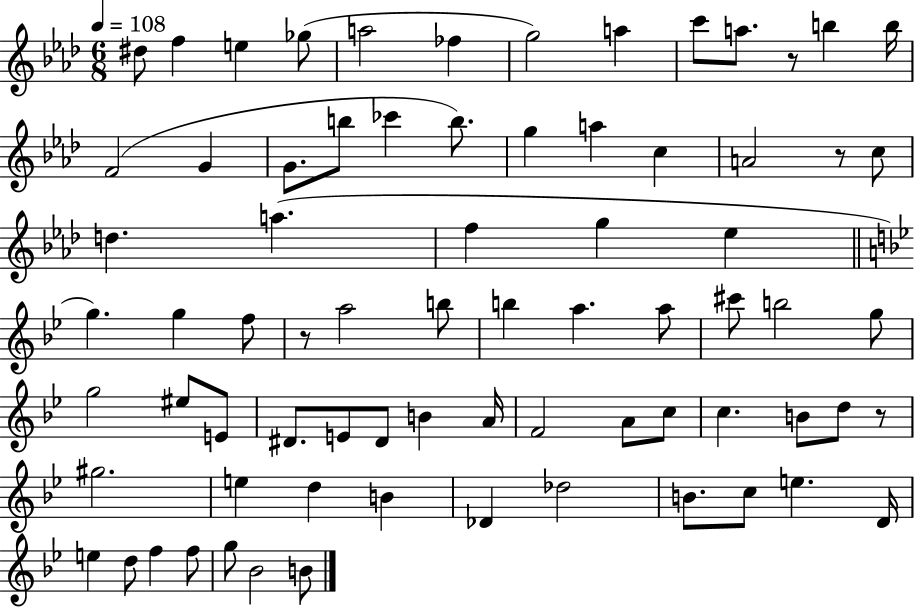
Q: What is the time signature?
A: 6/8